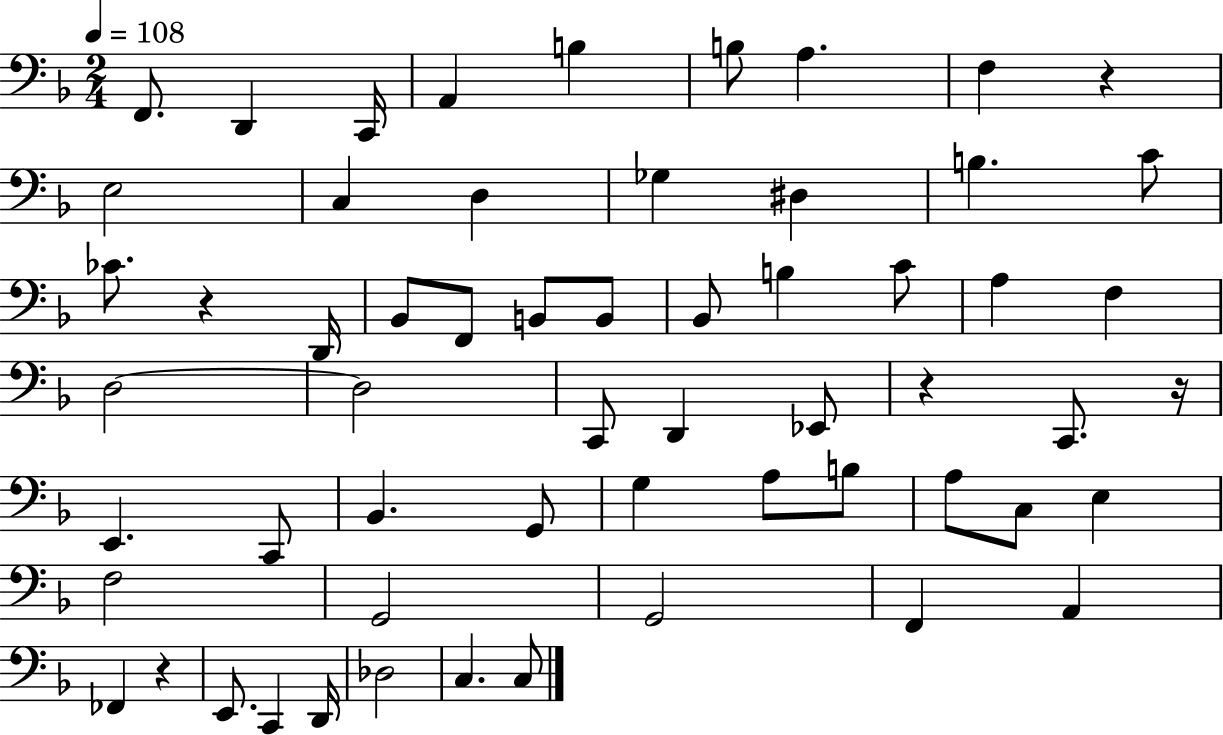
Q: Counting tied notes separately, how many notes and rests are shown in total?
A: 59